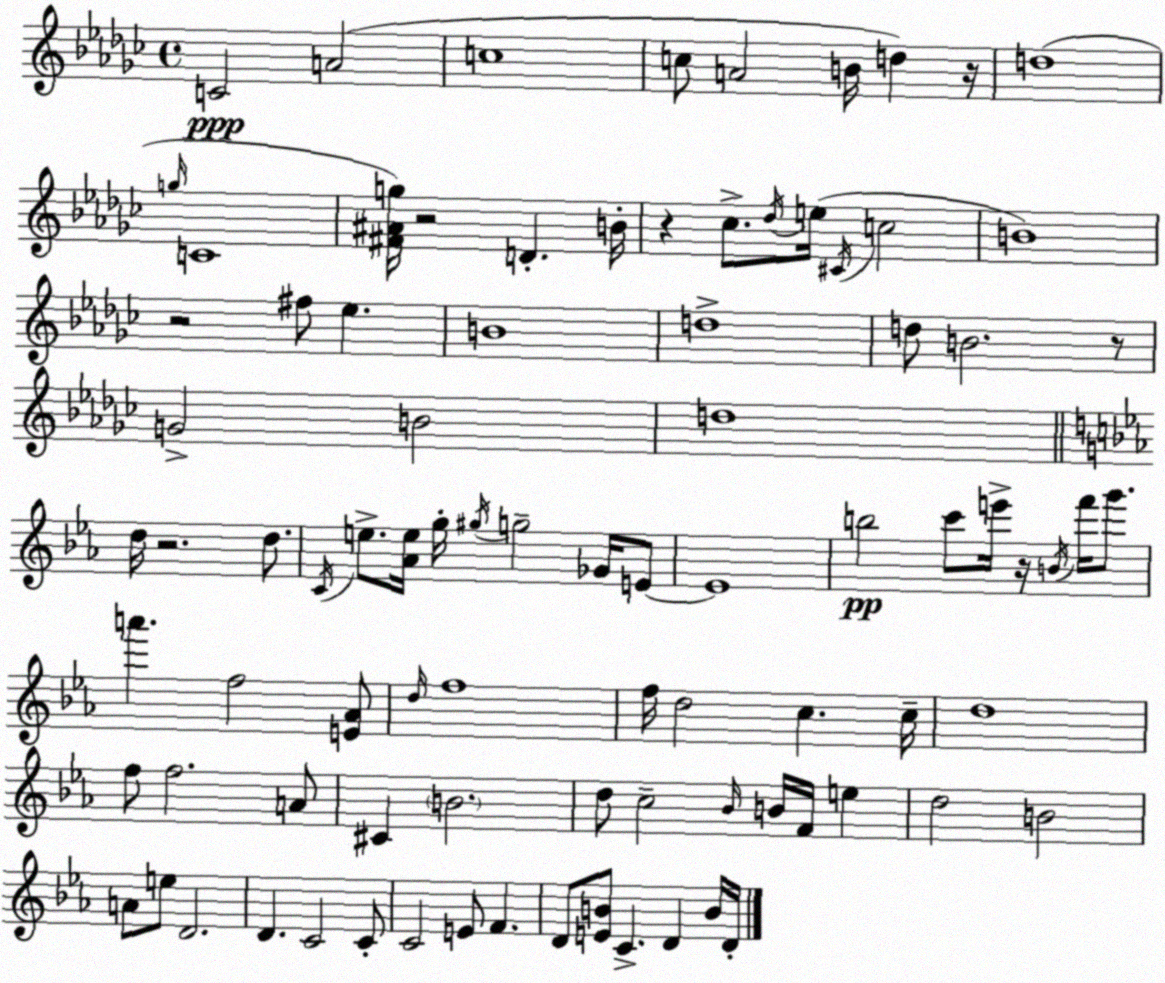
X:1
T:
M:C
L:1/8
K:Ebm
!ppp!=C4 (=A4 | =c8 | =c =A4 =B/2 =d2) z/2 | (=d8 |
{=g/2} =C8 | [^F^A=g]/2) z4 .=D3 .=B/2 | z2 !accent!c3/2 {/d/2} (=e/2 {/^C/2} =c4 | =B8) |
z4 ^f e3 | =B8 | !accent!=d8 | =d =B6 z |
!accent!=G4 =B4 | =d8 ||
K:Eb
d/2 z6 d3/2 | {/C/2} !accent!=e3/2 [A=e]/2 .g/2 {/^g/2} !tenuto!=g4 _G/2 =E- | =E8 | !pp!=b4 c' !accent!=e'/2 z/2 {/=B/2} f'/2 g'3/2 |
=a'3 f4 [=E_A] | {d/2} f8 | f/2 d4 c3 !tenuto!c/2 | d8 |
f f6 =A | ^C2 =B6 | d !tenuto!c4 {B/2} =B/2 F/2 =e2 | d4 =B4 |
=A =e D6 | D3 C4 .C | C4 =E F3 | D [=E=B] !accent!C3 D2 =B/2 .D/2 |]